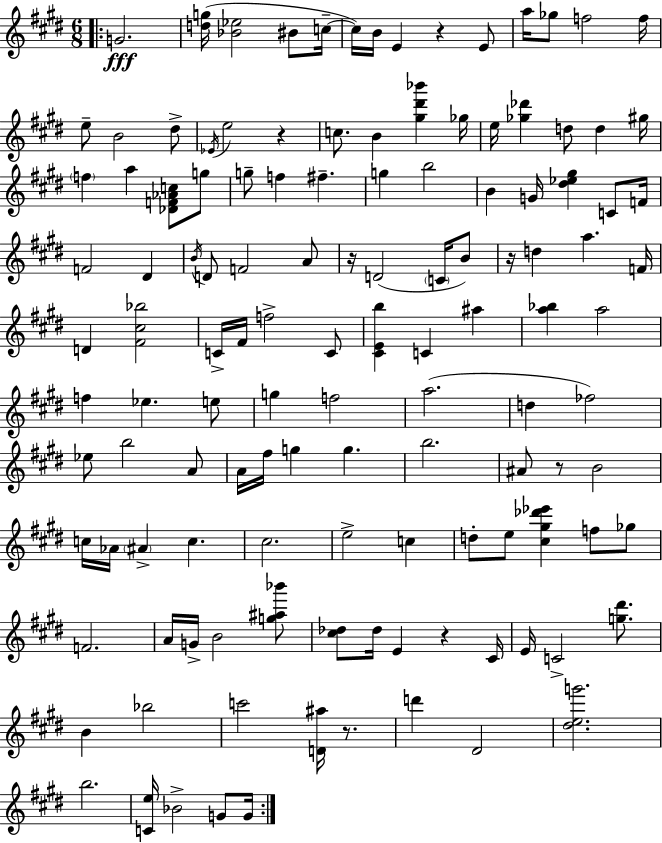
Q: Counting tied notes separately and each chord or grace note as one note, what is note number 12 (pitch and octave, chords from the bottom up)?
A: F5